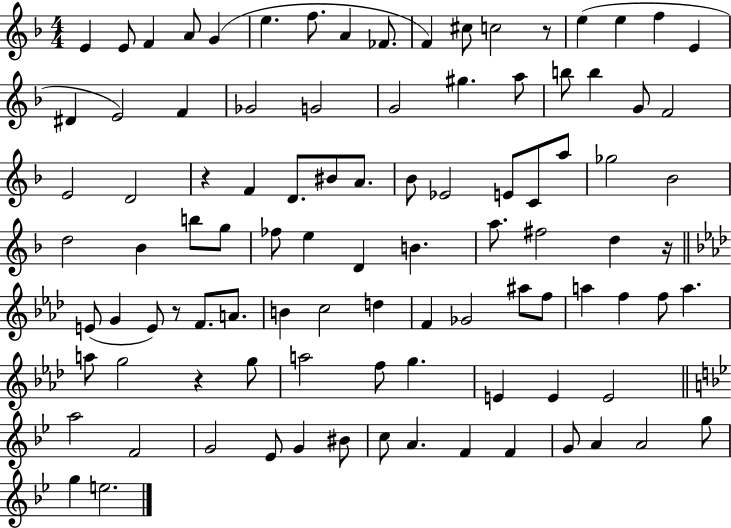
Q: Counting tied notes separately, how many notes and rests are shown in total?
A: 98